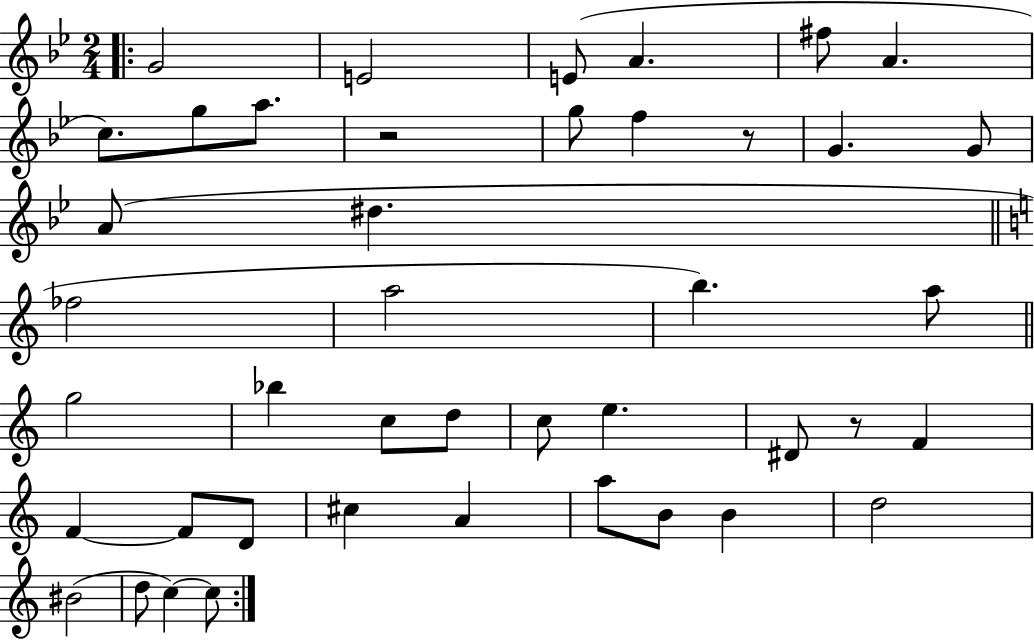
G4/h E4/h E4/e A4/q. F#5/e A4/q. C5/e. G5/e A5/e. R/h G5/e F5/q R/e G4/q. G4/e A4/e D#5/q. Fb5/h A5/h B5/q. A5/e G5/h Bb5/q C5/e D5/e C5/e E5/q. D#4/e R/e F4/q F4/q F4/e D4/e C#5/q A4/q A5/e B4/e B4/q D5/h B#4/h D5/e C5/q C5/e